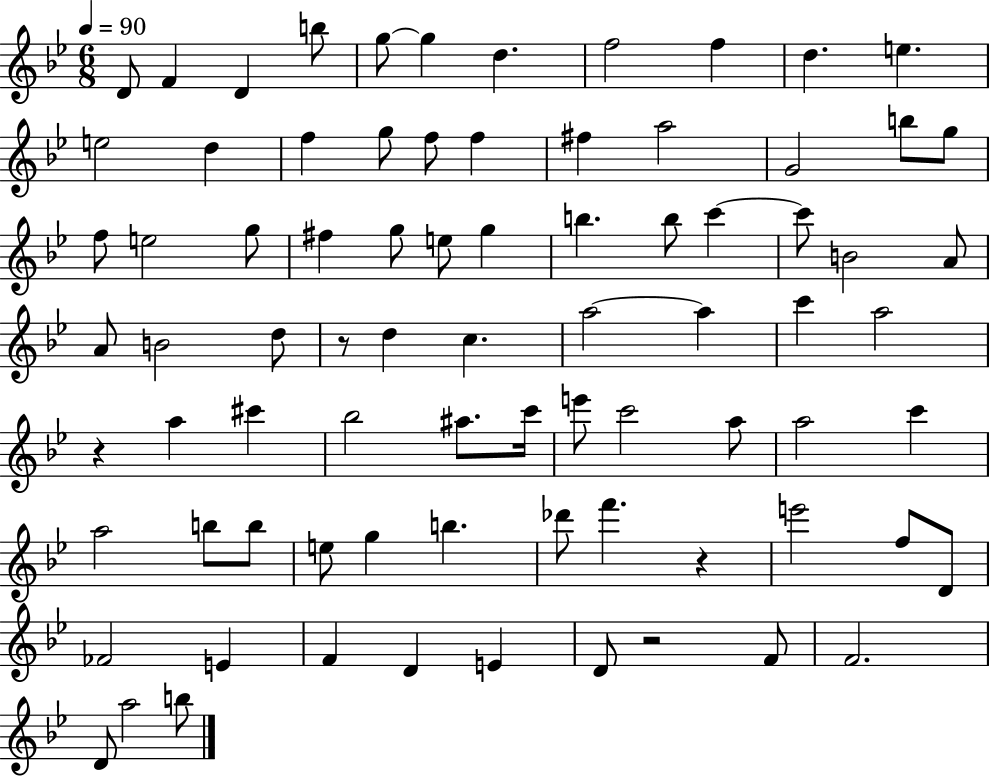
X:1
T:
M:6/8
L:1/8
Q:1/4=90
K:Bb
D F2 D2 =b | g- g2 d3 | f4 f2 | d3 =e3 |
=e4 d2 | f2 g f f2 | ^f2 a4 | G4 =b g |
f =e4 g | ^f2 g =e g2 | =b3 =b c'2- | c' =B4 A |
A =B4 d | z d2 c3 | a4- a2 | c'2 a4 |
z2 a2 ^c'2 | b4 ^a3/2 c'/2 | =e' c'4 a | a4 c'2 |
a4 =b =b | =e g2 =b3 | _d' f'3 z2 | =e'4 f D |
_F4 =E2 | F2 D2 =E2 | D z4 F | F6 |
D a4 =b |]